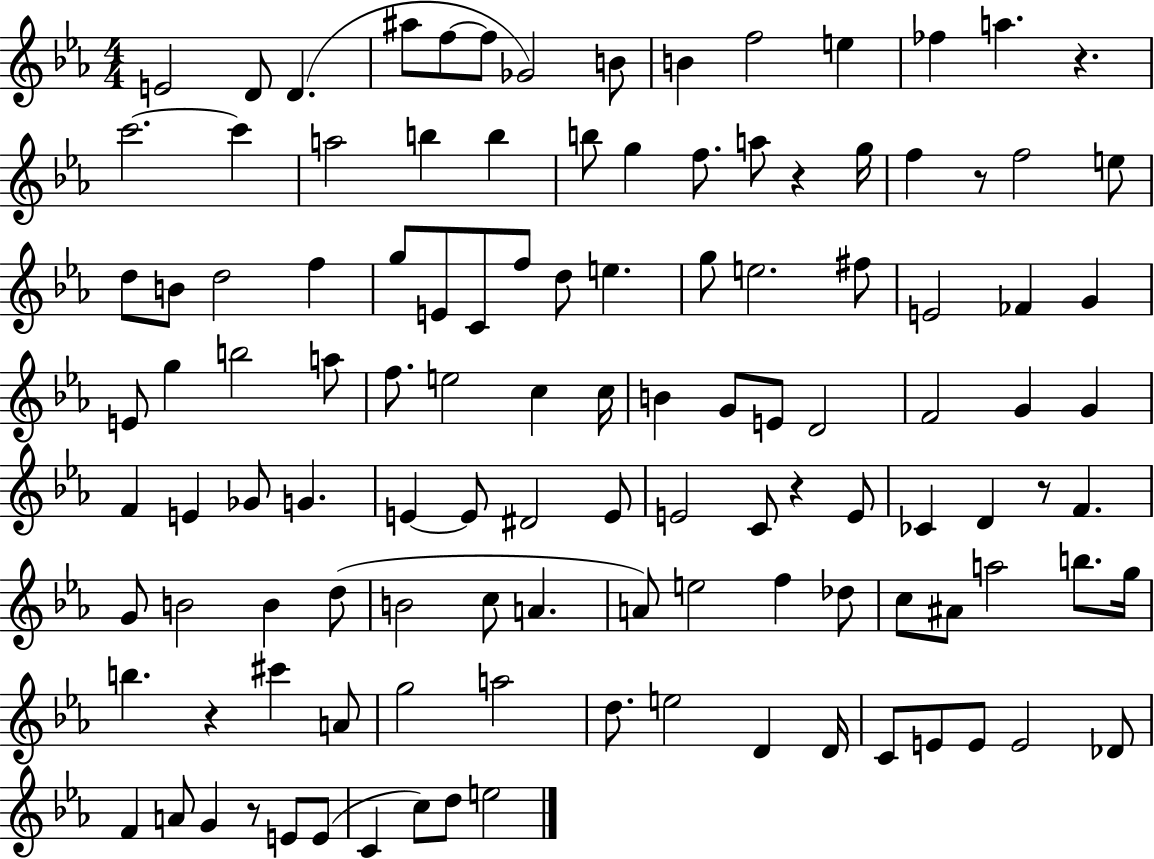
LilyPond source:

{
  \clef treble
  \numericTimeSignature
  \time 4/4
  \key ees \major
  e'2 d'8 d'4.( | ais''8 f''8~ f''8 ges'2) b'8 | b'4 f''2 e''4 | fes''4 a''4. r4. | \break c'''2.~ c'''4 | a''2 b''4 b''4 | b''8 g''4 f''8. a''8 r4 g''16 | f''4 r8 f''2 e''8 | \break d''8 b'8 d''2 f''4 | g''8 e'8 c'8 f''8 d''8 e''4. | g''8 e''2. fis''8 | e'2 fes'4 g'4 | \break e'8 g''4 b''2 a''8 | f''8. e''2 c''4 c''16 | b'4 g'8 e'8 d'2 | f'2 g'4 g'4 | \break f'4 e'4 ges'8 g'4. | e'4~ e'8 dis'2 e'8 | e'2 c'8 r4 e'8 | ces'4 d'4 r8 f'4. | \break g'8 b'2 b'4 d''8( | b'2 c''8 a'4. | a'8) e''2 f''4 des''8 | c''8 ais'8 a''2 b''8. g''16 | \break b''4. r4 cis'''4 a'8 | g''2 a''2 | d''8. e''2 d'4 d'16 | c'8 e'8 e'8 e'2 des'8 | \break f'4 a'8 g'4 r8 e'8 e'8( | c'4 c''8) d''8 e''2 | \bar "|."
}